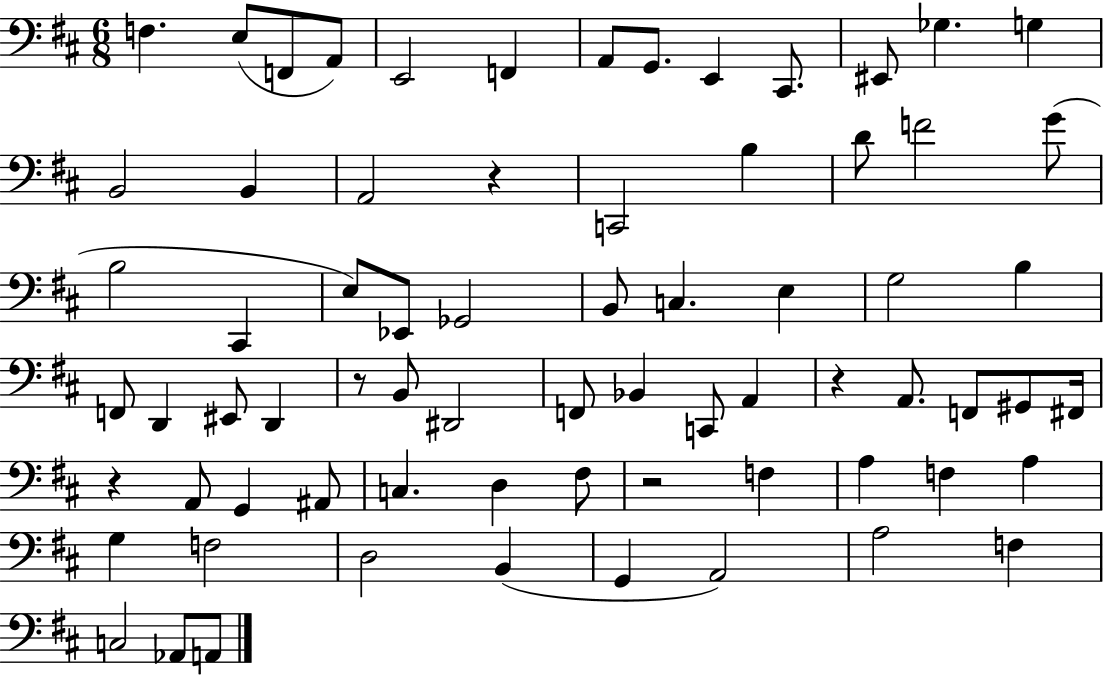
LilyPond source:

{
  \clef bass
  \numericTimeSignature
  \time 6/8
  \key d \major
  f4. e8( f,8 a,8) | e,2 f,4 | a,8 g,8. e,4 cis,8. | eis,8 ges4. g4 | \break b,2 b,4 | a,2 r4 | c,2 b4 | d'8 f'2 g'8( | \break b2 cis,4 | e8) ees,8 ges,2 | b,8 c4. e4 | g2 b4 | \break f,8 d,4 eis,8 d,4 | r8 b,8 dis,2 | f,8 bes,4 c,8 a,4 | r4 a,8. f,8 gis,8 fis,16 | \break r4 a,8 g,4 ais,8 | c4. d4 fis8 | r2 f4 | a4 f4 a4 | \break g4 f2 | d2 b,4( | g,4 a,2) | a2 f4 | \break c2 aes,8 a,8 | \bar "|."
}